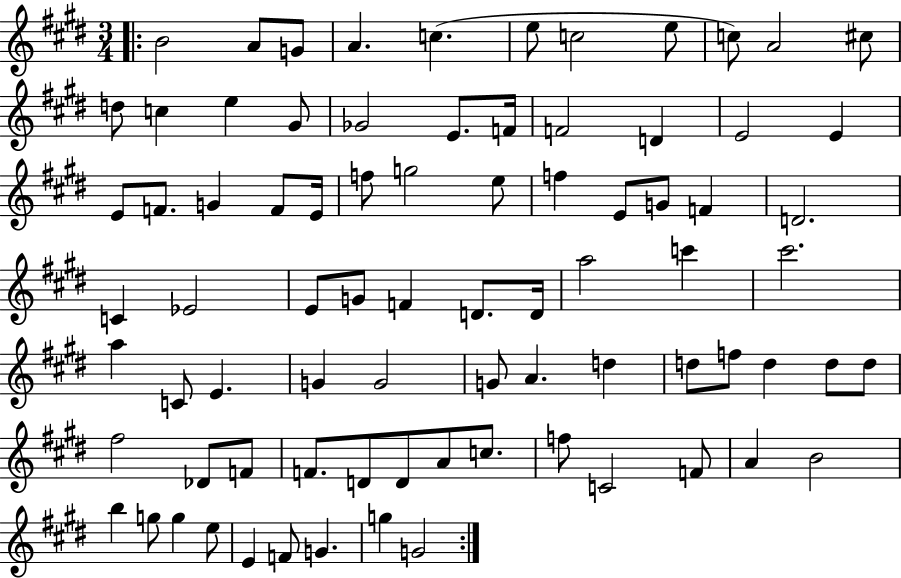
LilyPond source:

{
  \clef treble
  \numericTimeSignature
  \time 3/4
  \key e \major
  \repeat volta 2 { \bar ".|:" b'2 a'8 g'8 | a'4. c''4.( | e''8 c''2 e''8 | c''8) a'2 cis''8 | \break d''8 c''4 e''4 gis'8 | ges'2 e'8. f'16 | f'2 d'4 | e'2 e'4 | \break e'8 f'8. g'4 f'8 e'16 | f''8 g''2 e''8 | f''4 e'8 g'8 f'4 | d'2. | \break c'4 ees'2 | e'8 g'8 f'4 d'8. d'16 | a''2 c'''4 | cis'''2. | \break a''4 c'8 e'4. | g'4 g'2 | g'8 a'4. d''4 | d''8 f''8 d''4 d''8 d''8 | \break fis''2 des'8 f'8 | f'8. d'8 d'8 a'8 c''8. | f''8 c'2 f'8 | a'4 b'2 | \break b''4 g''8 g''4 e''8 | e'4 f'8 g'4. | g''4 g'2 | }
}